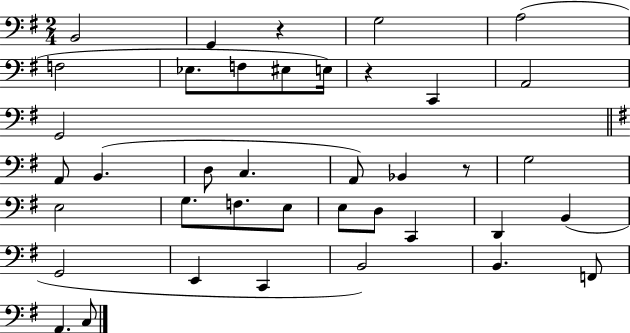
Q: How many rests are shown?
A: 3